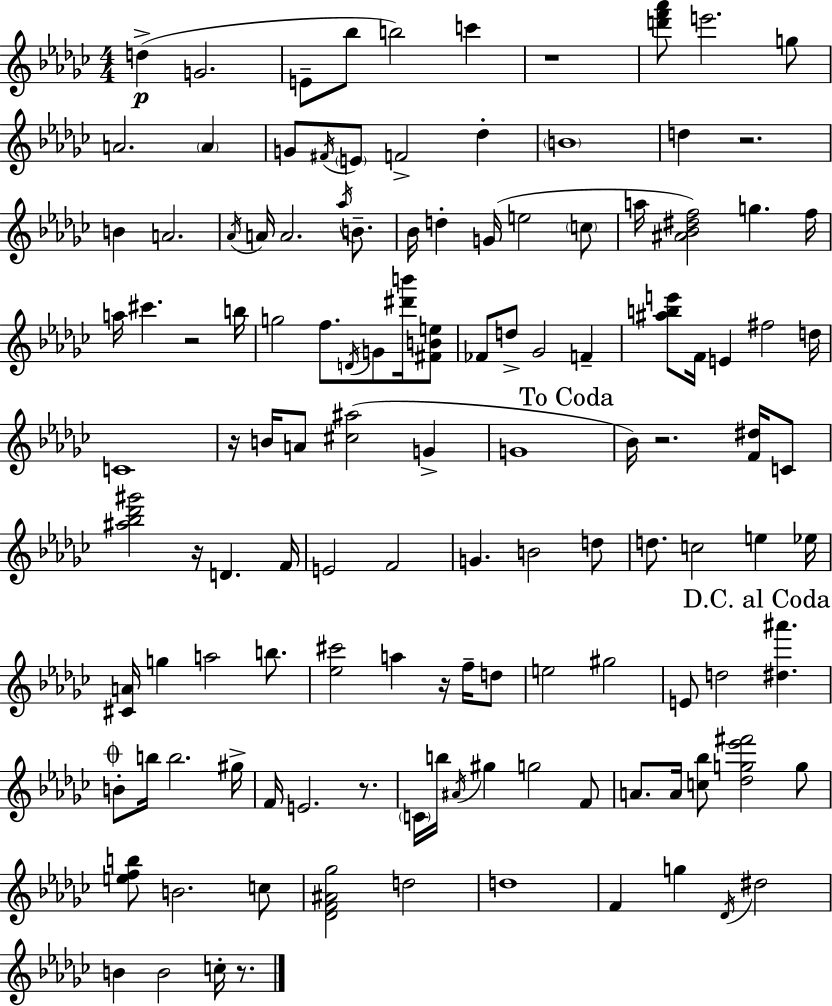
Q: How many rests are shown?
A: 9